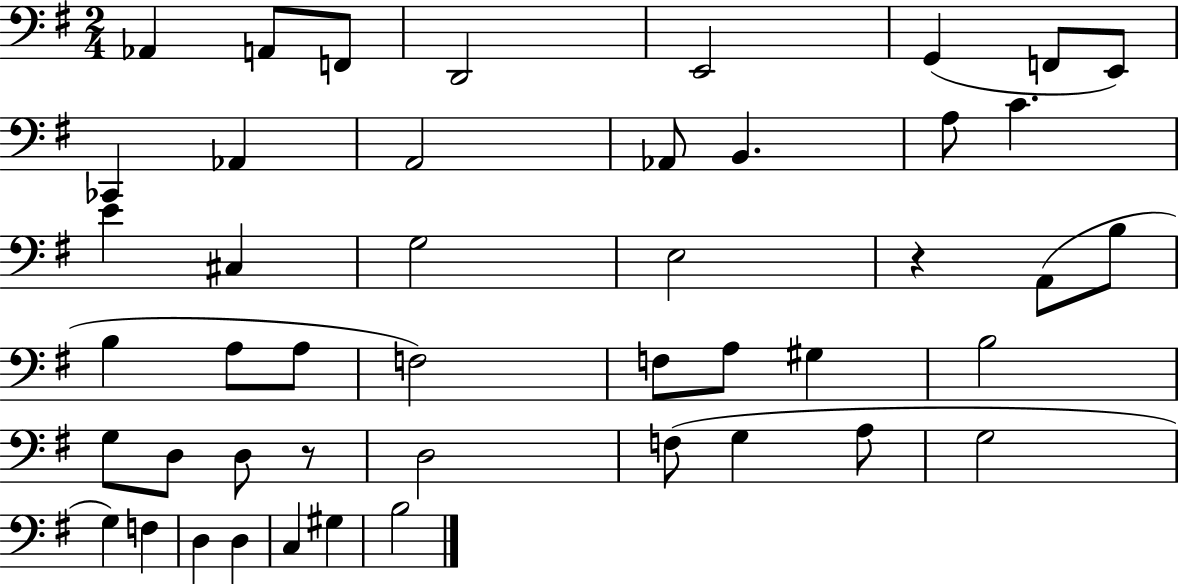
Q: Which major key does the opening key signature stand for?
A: G major